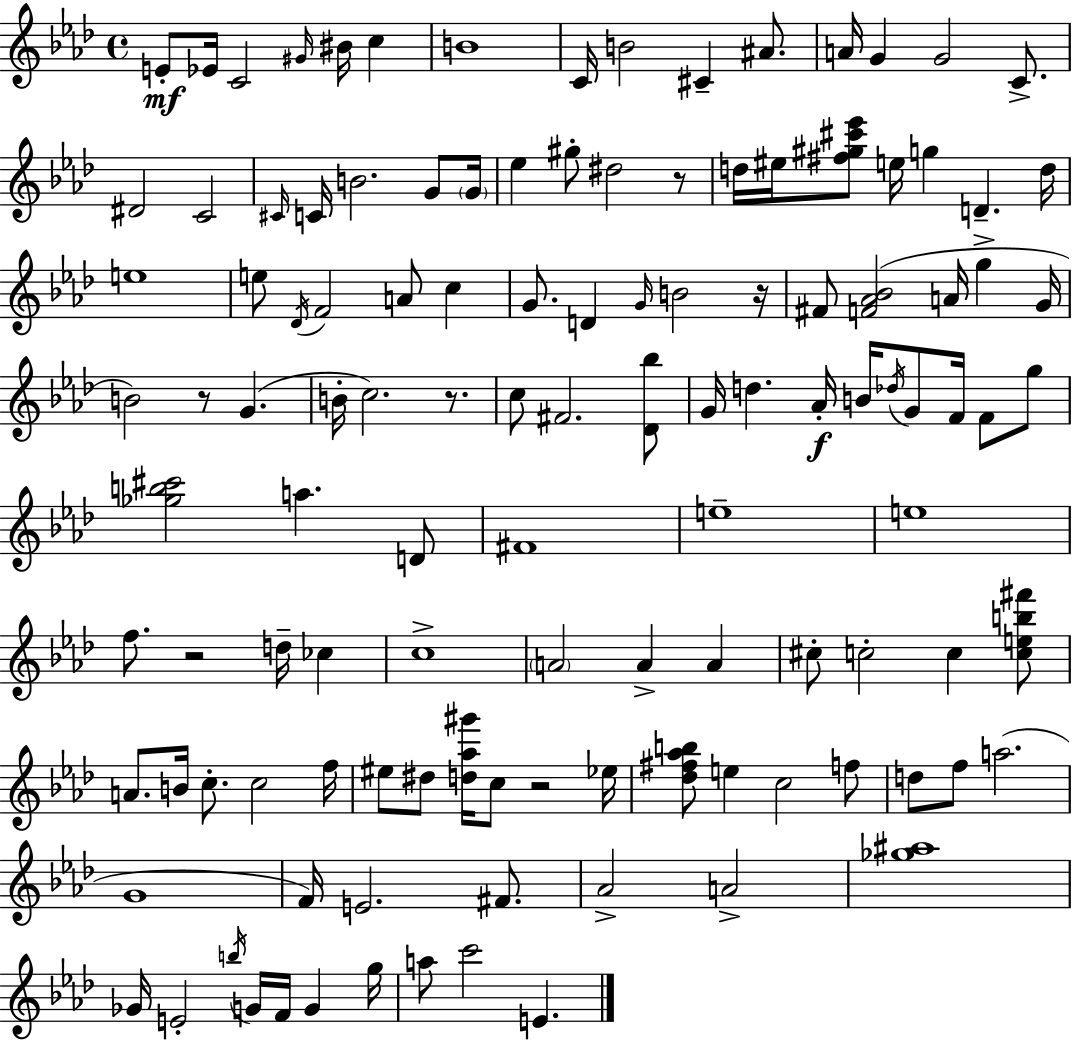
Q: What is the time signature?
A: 4/4